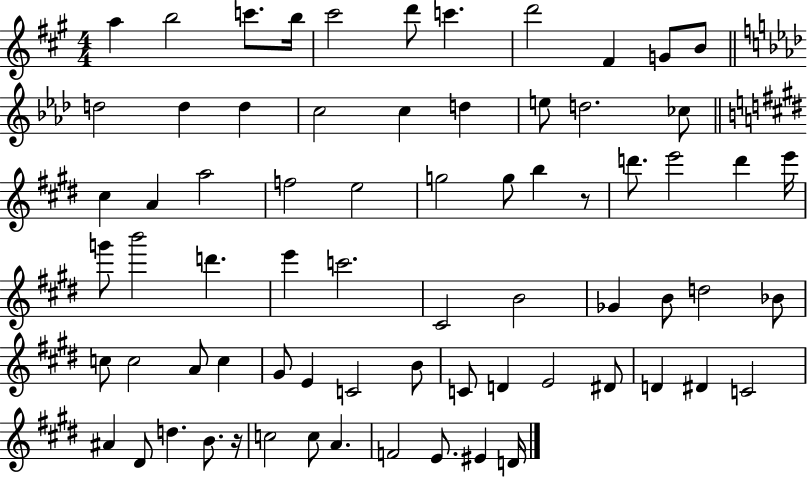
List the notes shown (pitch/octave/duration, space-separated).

A5/q B5/h C6/e. B5/s C#6/h D6/e C6/q. D6/h F#4/q G4/e B4/e D5/h D5/q D5/q C5/h C5/q D5/q E5/e D5/h. Cb5/e C#5/q A4/q A5/h F5/h E5/h G5/h G5/e B5/q R/e D6/e. E6/h D6/q E6/s G6/e B6/h D6/q. E6/q C6/h. C#4/h B4/h Gb4/q B4/e D5/h Bb4/e C5/e C5/h A4/e C5/q G#4/e E4/q C4/h B4/e C4/e D4/q E4/h D#4/e D4/q D#4/q C4/h A#4/q D#4/e D5/q. B4/e. R/s C5/h C5/e A4/q. F4/h E4/e. E#4/q D4/s